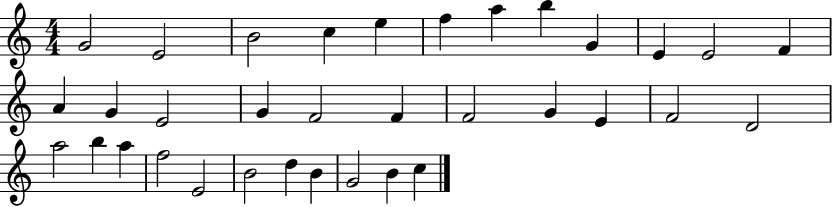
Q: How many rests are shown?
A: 0